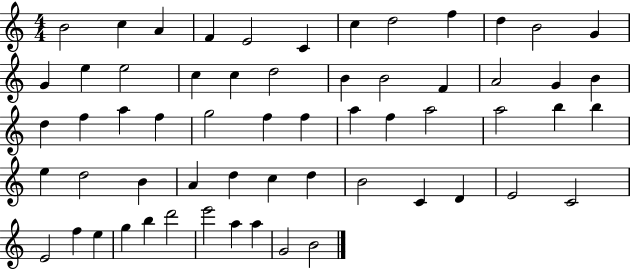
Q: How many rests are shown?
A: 0